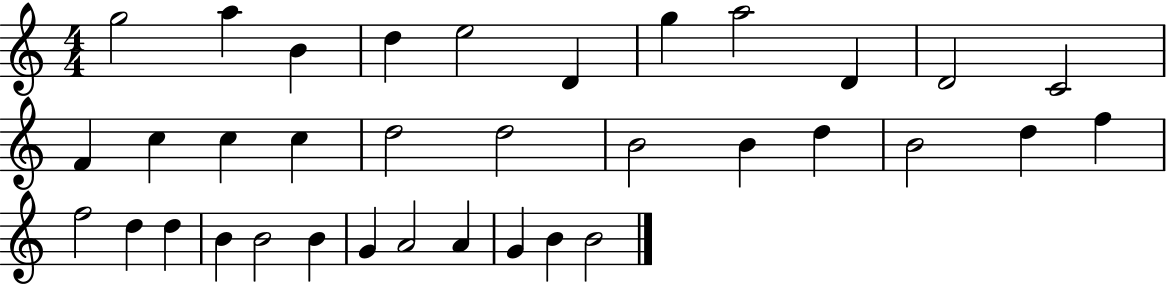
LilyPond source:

{
  \clef treble
  \numericTimeSignature
  \time 4/4
  \key c \major
  g''2 a''4 b'4 | d''4 e''2 d'4 | g''4 a''2 d'4 | d'2 c'2 | \break f'4 c''4 c''4 c''4 | d''2 d''2 | b'2 b'4 d''4 | b'2 d''4 f''4 | \break f''2 d''4 d''4 | b'4 b'2 b'4 | g'4 a'2 a'4 | g'4 b'4 b'2 | \break \bar "|."
}